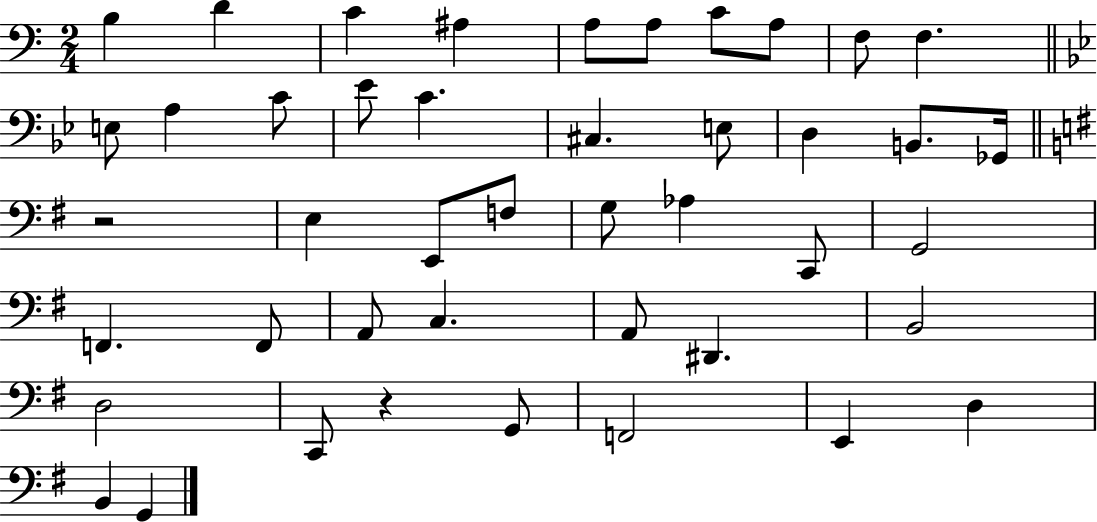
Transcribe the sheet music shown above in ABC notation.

X:1
T:
M:2/4
L:1/8
K:C clef=bass
B,2 D2 | C2 ^A,2 | A, A, C A, | F, F,3 ||
K:Bb clef=bass
=E, A,2 C | E C3 | ^C,3 =E, | D,2 =B,,3/2 _G,,/2 ||
K:G clef=bass
z4 | E,2 E,, =F, | G, _A,2 C,, | G,,4 |
=F,,3 =F,, | A,, C,3 | A,, ^D,,3 | B,,4 |
D,4 | C,, z2 G,, | =F,,4 | E,,2 D,2 |
B,,2 G,,2 |]